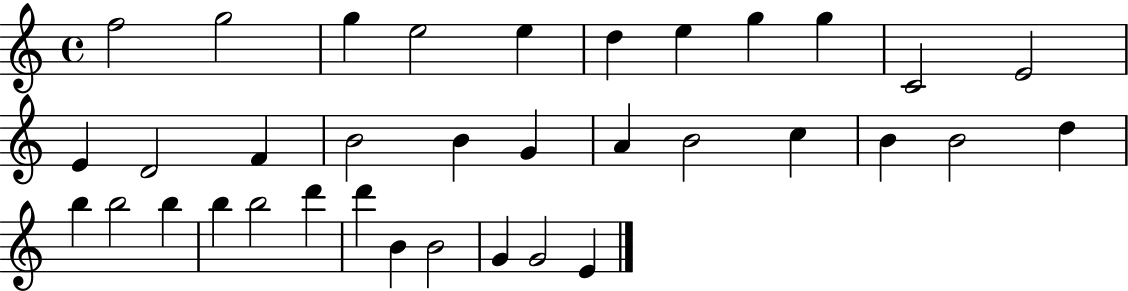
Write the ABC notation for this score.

X:1
T:
M:C
L:1/8
K:C
f4 g4 | g2 e4 e2 | d2 e2 g2 g2 | C4 E4 |
E2 D4 F2 | B4 B2 G2 | A2 B4 c2 | B2 B4 d2 |
b2 b4 b2 | b2 b4 d'2 | d'2 B2 B4 | G2 G4 E2 |]